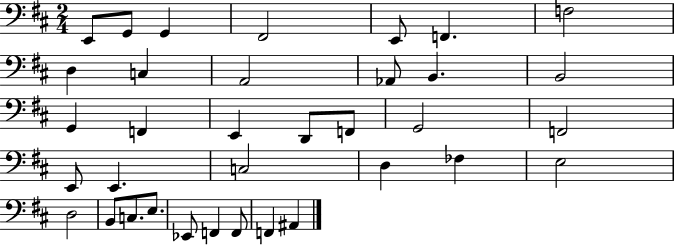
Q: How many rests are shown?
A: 0